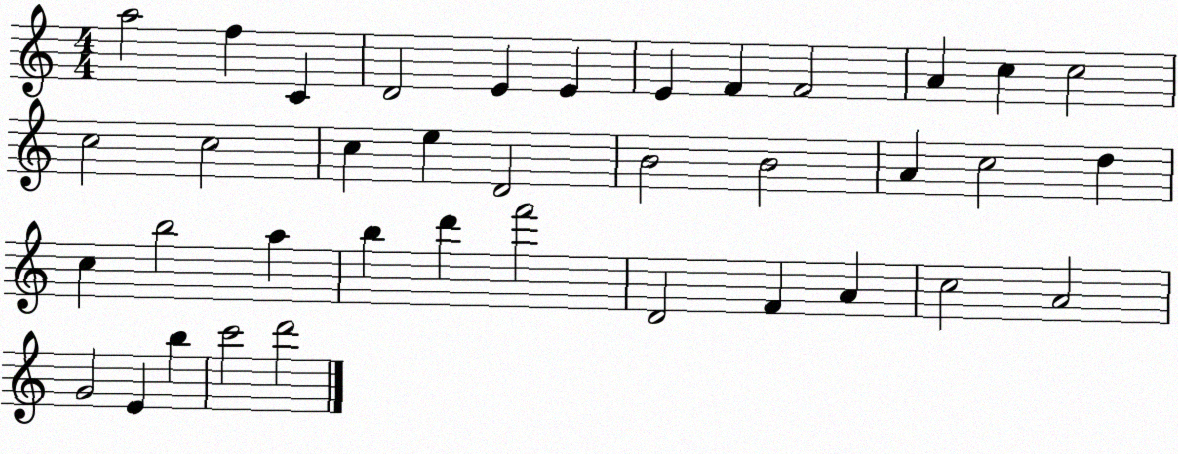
X:1
T:
M:4/4
L:1/8
K:C
a4 f2 C2 | D4 E2 E2 | E2 F2 F4 | A2 c2 c4 |
c4 c4 | c2 e2 D4 | B4 B4 | A2 c4 d2 |
c2 b4 a2 | b2 d'2 f'4 | D4 F2 A2 | c4 A4 |
G4 E2 b2 | c'4 d'4 |]